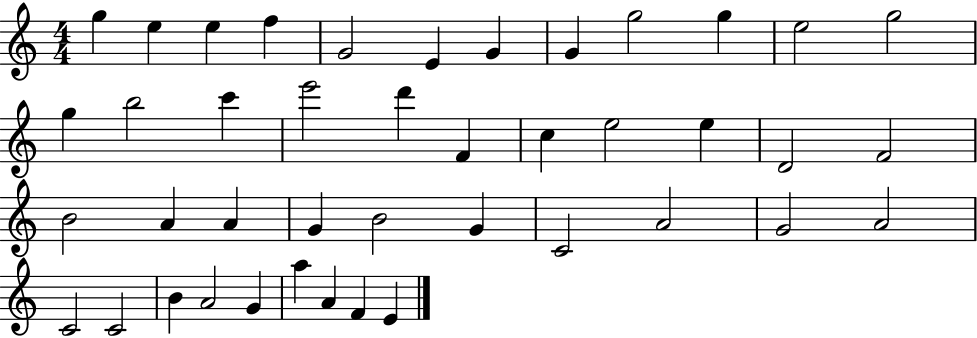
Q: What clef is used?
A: treble